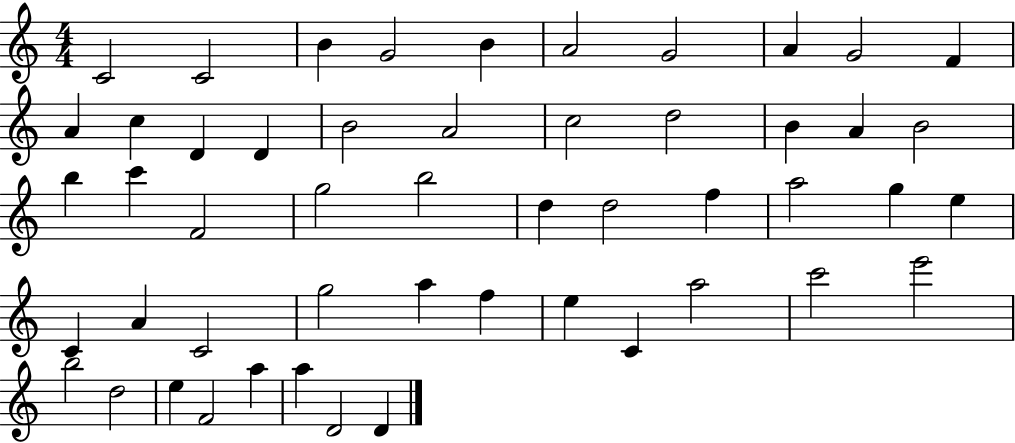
C4/h C4/h B4/q G4/h B4/q A4/h G4/h A4/q G4/h F4/q A4/q C5/q D4/q D4/q B4/h A4/h C5/h D5/h B4/q A4/q B4/h B5/q C6/q F4/h G5/h B5/h D5/q D5/h F5/q A5/h G5/q E5/q C4/q A4/q C4/h G5/h A5/q F5/q E5/q C4/q A5/h C6/h E6/h B5/h D5/h E5/q F4/h A5/q A5/q D4/h D4/q